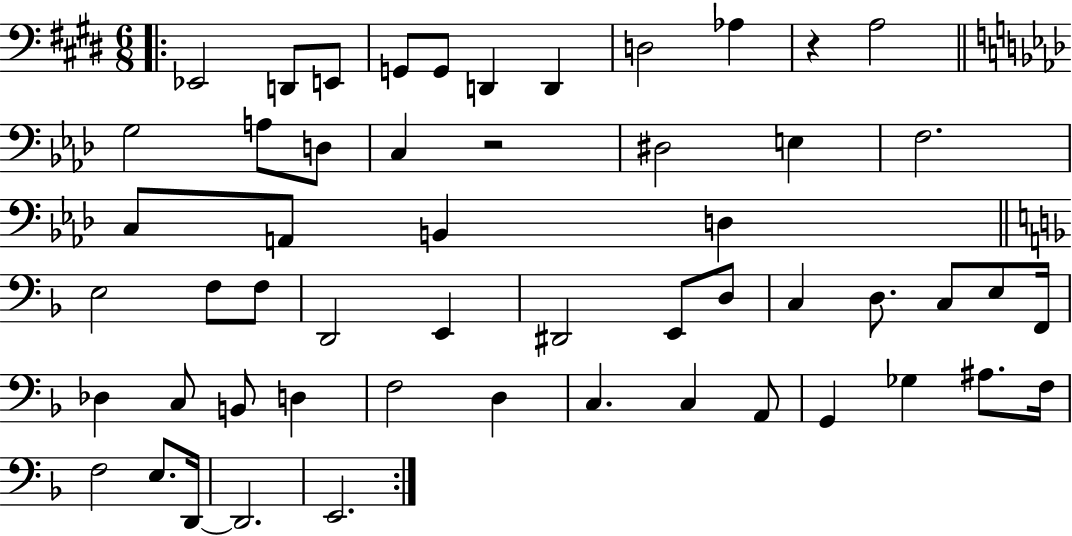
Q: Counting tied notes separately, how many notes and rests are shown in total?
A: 54